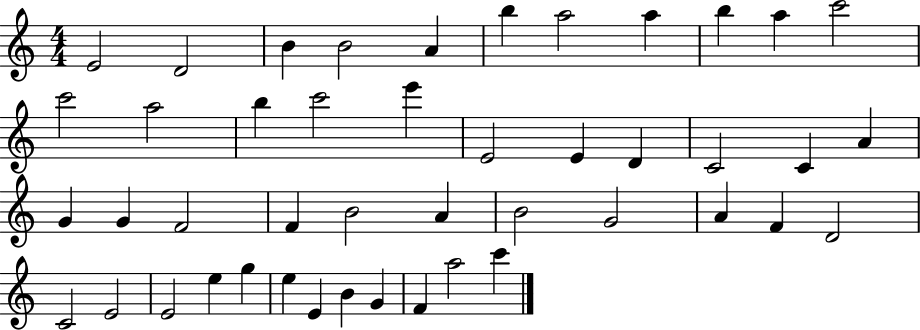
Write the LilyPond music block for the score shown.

{
  \clef treble
  \numericTimeSignature
  \time 4/4
  \key c \major
  e'2 d'2 | b'4 b'2 a'4 | b''4 a''2 a''4 | b''4 a''4 c'''2 | \break c'''2 a''2 | b''4 c'''2 e'''4 | e'2 e'4 d'4 | c'2 c'4 a'4 | \break g'4 g'4 f'2 | f'4 b'2 a'4 | b'2 g'2 | a'4 f'4 d'2 | \break c'2 e'2 | e'2 e''4 g''4 | e''4 e'4 b'4 g'4 | f'4 a''2 c'''4 | \break \bar "|."
}